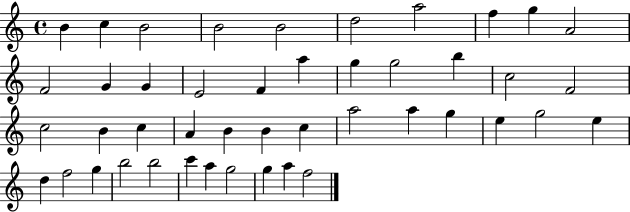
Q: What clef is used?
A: treble